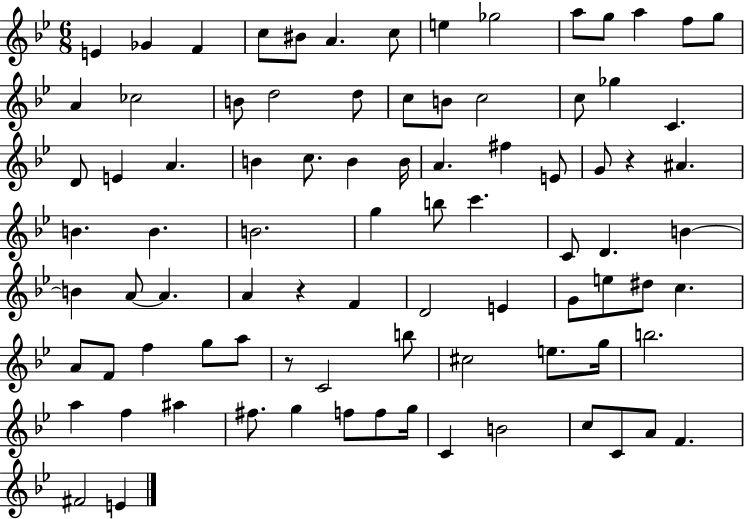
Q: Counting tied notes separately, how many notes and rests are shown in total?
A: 87